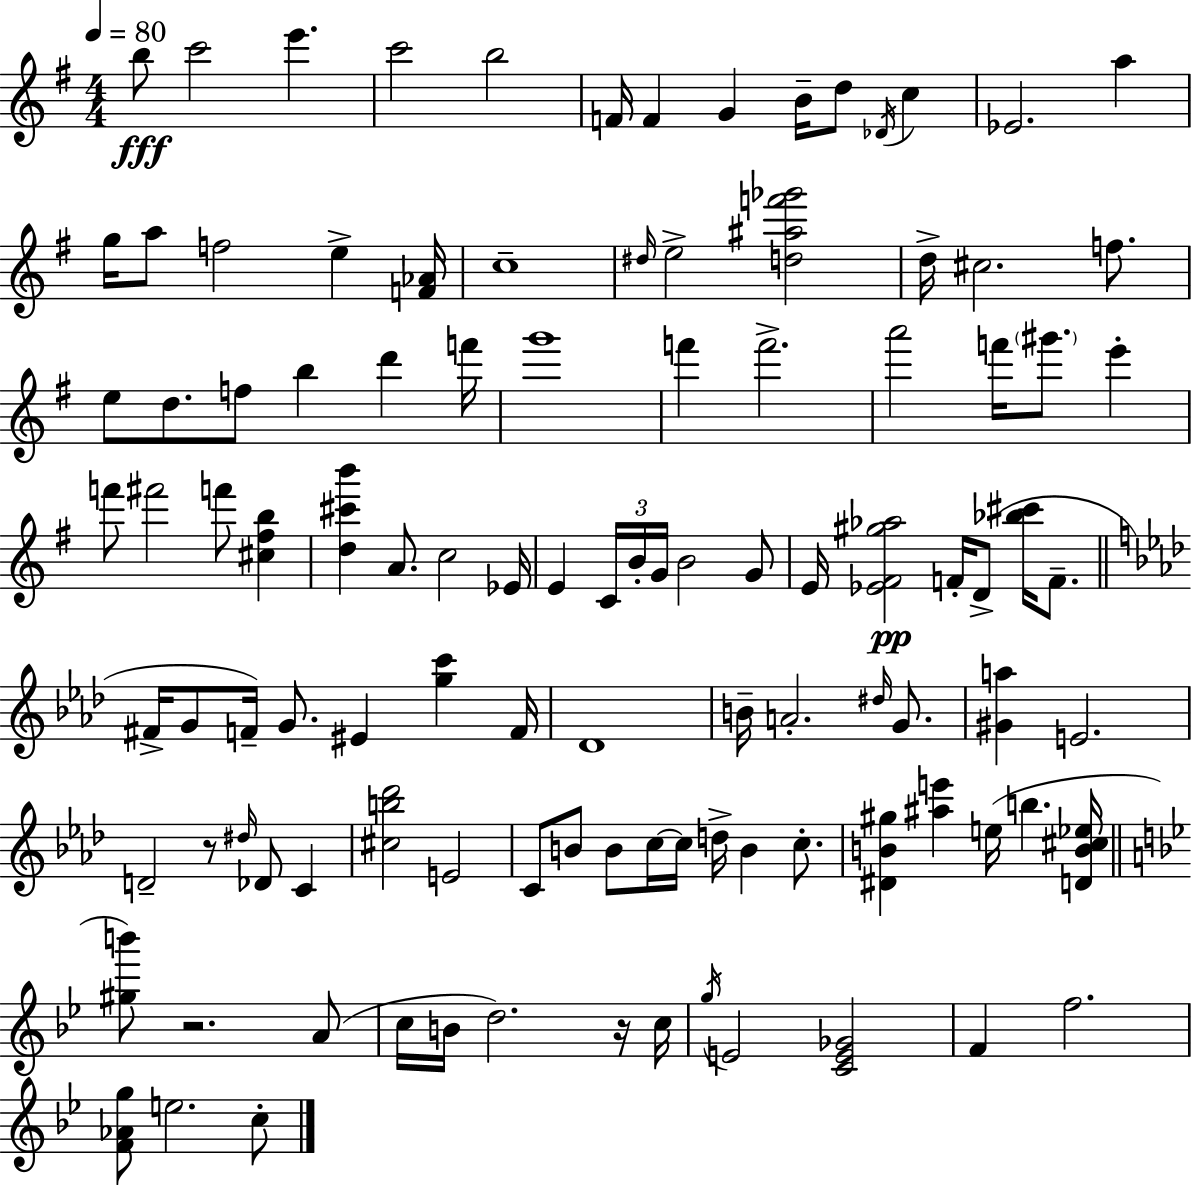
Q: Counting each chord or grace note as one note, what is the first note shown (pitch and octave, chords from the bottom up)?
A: B5